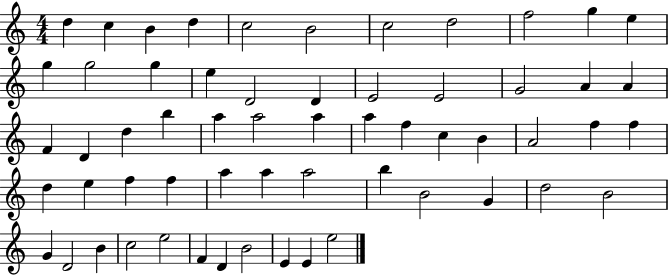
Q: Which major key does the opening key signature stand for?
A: C major